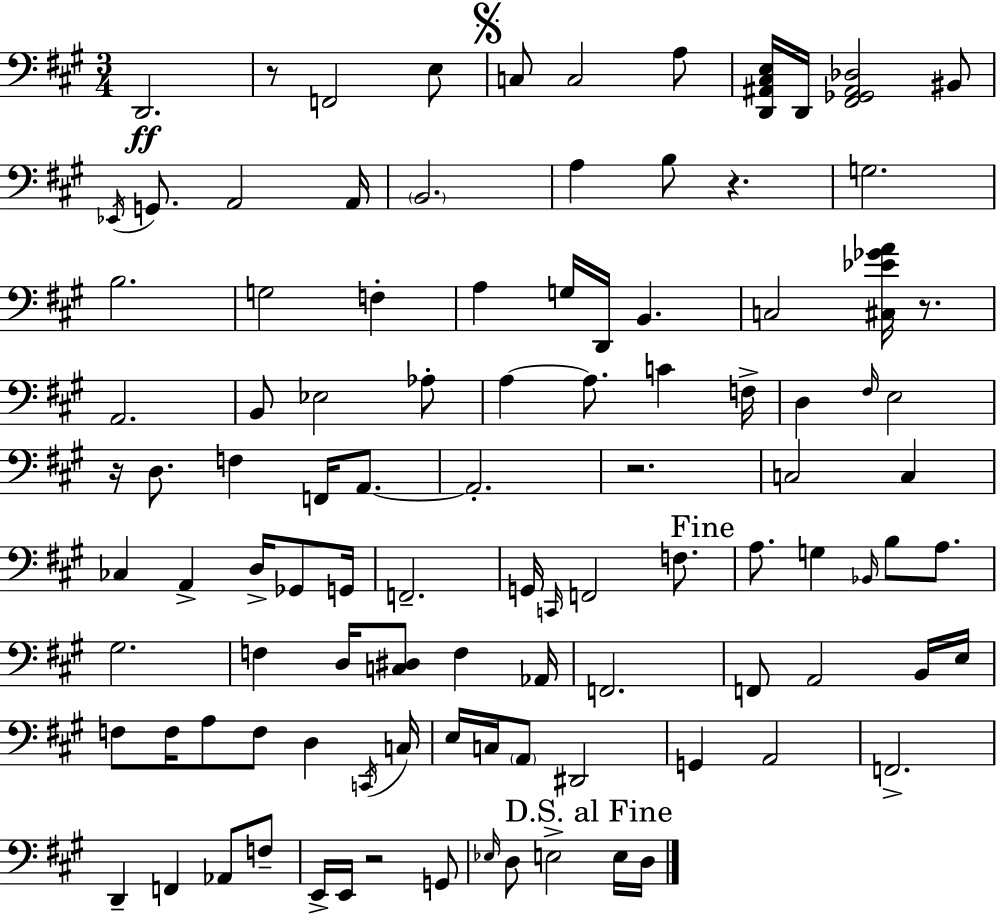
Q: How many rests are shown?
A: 6